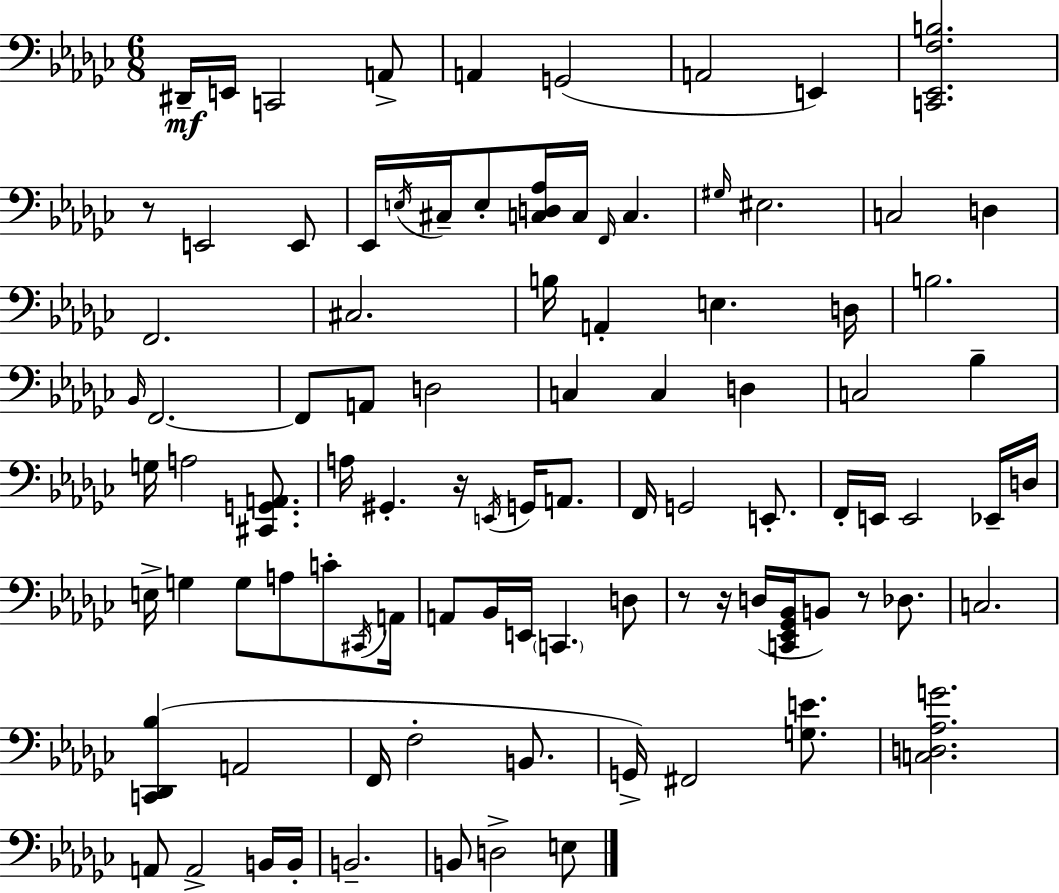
X:1
T:
M:6/8
L:1/8
K:Ebm clef=bass
!mf!!tenuto!^D,,/2 =E,,/2 =C,,4 !accent!=A,, | =A,,2 (=G,,4 | =A,,4 =E,,2) | [=C,,E,,F,=B,]6 |
z =E,,4 =E,, | E,,/2 {/=E,/2} !tenuto!^C,/2 .=E, [=C,=D,A,]/2 =C,/2 {F,,/2} =C,3 | {^G,/2} ^E,6 | =C,4 =D,2 |
F,,6 | ^C,6 | =B,/2 .=A,,2 =E,3 =D,/2 | =B,6 |
{B,,/2} F,,6- | F,, =A,, =D,4 | =C,2 =C,2 =D,2 | =C,4 !tenuto!B,2 |
=G,/2 =A,4 [^C,,=G,,=A,,]3/2 | =A,/2 .^G,,3 z/2 {/=E,,/2} =G,,/2 =A,,3/2 | F,,/2 =G,,4 .=E,,3/2 | .F,,/2 =E,,/2 =E,,4 !tenuto!_E,,/2 =D,/2 |
!accent!=E,/2 =G,2 =G, =A, .=C {/^C,,/2} =A,,/2 | =A,, B,,/2 =E,,/2 =C,,3 =D, | z z/2 (=D,/2 [=C,,E,,G,,B,,]/2 =B,,) z _D,3/2 | =C,6 |
([=C,,D,,B,]2 =A,,4 | F,,/2 .F,4 =B,,3/2 | !accent!=G,,/2) ^F,,4 [=G,=E]3/2 | [=C,=D,A,=G]6 |
=A,, !accent!=A,,4 =B,,/2 .=B,,/2 | !tenuto!=B,,6 | =B,, !accent!=D,4 =E, |]